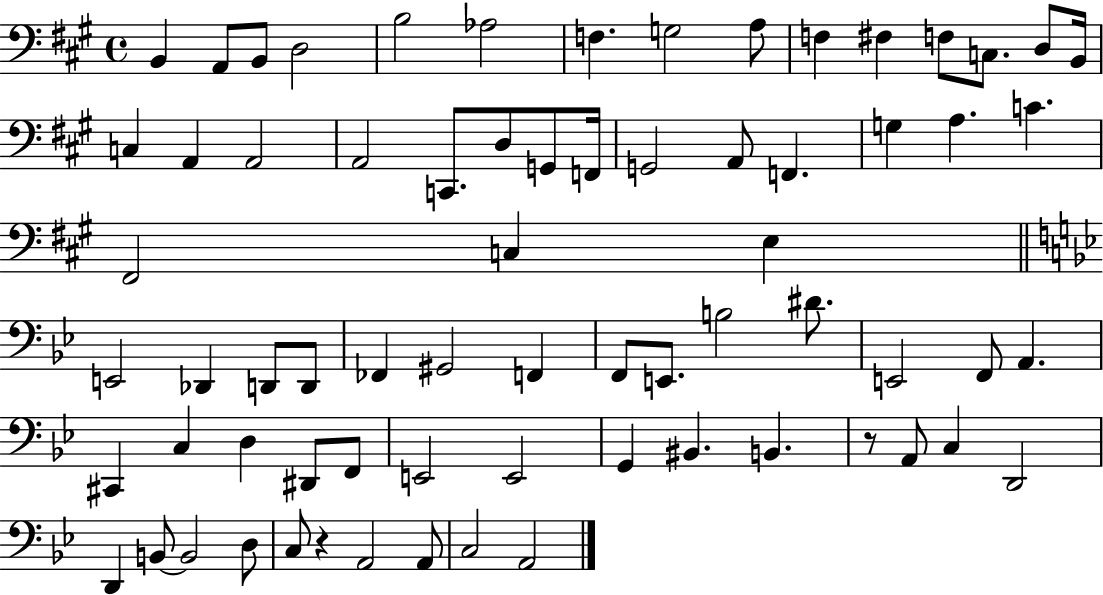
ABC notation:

X:1
T:
M:C
L:1/8
K:A clef=bass
B,,2 A,, B,, D,4 | B,4 _A,4 | =F,3 =G,4 A, | =F,2 ^F,2 =F, =C,3/2 D, B,,/2 |
=C,2 A,,2 A,,4 | A,,4 =C,,3/2 D, =G,, =F,,/2 | =G,,4 A,, =F,,3 | =G,2 A,3 =C3 |
F,,4 =C,2 E,2 ||
K:Gm clef=bass
=E,,4 _D,,2 =D,, =D,, | _F,,2 ^G,,4 =F,,2 | F,, =E,,3/2 =B,4 ^D3/2 | =E,,4 F,, A,,3 |
^C,,2 =C,2 D,2 ^D,, F,, | =E,,4 =E,,4 | G,,2 ^B,,3 =B,,3 | z A,, C,2 D,,4 |
D,,2 =B,,- =B,,4 D, | C, z2 A,,4 A,, | C,4 A,,4 |]